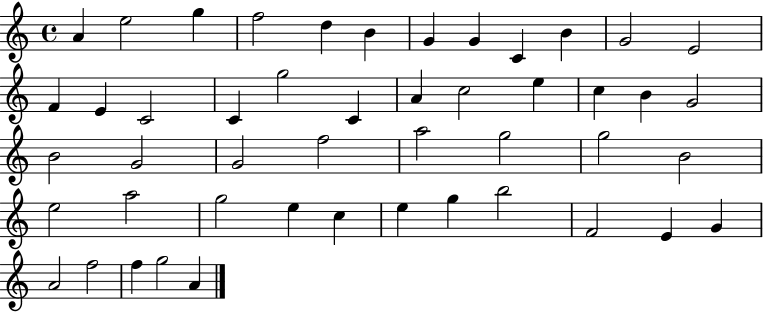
A4/q E5/h G5/q F5/h D5/q B4/q G4/q G4/q C4/q B4/q G4/h E4/h F4/q E4/q C4/h C4/q G5/h C4/q A4/q C5/h E5/q C5/q B4/q G4/h B4/h G4/h G4/h F5/h A5/h G5/h G5/h B4/h E5/h A5/h G5/h E5/q C5/q E5/q G5/q B5/h F4/h E4/q G4/q A4/h F5/h F5/q G5/h A4/q